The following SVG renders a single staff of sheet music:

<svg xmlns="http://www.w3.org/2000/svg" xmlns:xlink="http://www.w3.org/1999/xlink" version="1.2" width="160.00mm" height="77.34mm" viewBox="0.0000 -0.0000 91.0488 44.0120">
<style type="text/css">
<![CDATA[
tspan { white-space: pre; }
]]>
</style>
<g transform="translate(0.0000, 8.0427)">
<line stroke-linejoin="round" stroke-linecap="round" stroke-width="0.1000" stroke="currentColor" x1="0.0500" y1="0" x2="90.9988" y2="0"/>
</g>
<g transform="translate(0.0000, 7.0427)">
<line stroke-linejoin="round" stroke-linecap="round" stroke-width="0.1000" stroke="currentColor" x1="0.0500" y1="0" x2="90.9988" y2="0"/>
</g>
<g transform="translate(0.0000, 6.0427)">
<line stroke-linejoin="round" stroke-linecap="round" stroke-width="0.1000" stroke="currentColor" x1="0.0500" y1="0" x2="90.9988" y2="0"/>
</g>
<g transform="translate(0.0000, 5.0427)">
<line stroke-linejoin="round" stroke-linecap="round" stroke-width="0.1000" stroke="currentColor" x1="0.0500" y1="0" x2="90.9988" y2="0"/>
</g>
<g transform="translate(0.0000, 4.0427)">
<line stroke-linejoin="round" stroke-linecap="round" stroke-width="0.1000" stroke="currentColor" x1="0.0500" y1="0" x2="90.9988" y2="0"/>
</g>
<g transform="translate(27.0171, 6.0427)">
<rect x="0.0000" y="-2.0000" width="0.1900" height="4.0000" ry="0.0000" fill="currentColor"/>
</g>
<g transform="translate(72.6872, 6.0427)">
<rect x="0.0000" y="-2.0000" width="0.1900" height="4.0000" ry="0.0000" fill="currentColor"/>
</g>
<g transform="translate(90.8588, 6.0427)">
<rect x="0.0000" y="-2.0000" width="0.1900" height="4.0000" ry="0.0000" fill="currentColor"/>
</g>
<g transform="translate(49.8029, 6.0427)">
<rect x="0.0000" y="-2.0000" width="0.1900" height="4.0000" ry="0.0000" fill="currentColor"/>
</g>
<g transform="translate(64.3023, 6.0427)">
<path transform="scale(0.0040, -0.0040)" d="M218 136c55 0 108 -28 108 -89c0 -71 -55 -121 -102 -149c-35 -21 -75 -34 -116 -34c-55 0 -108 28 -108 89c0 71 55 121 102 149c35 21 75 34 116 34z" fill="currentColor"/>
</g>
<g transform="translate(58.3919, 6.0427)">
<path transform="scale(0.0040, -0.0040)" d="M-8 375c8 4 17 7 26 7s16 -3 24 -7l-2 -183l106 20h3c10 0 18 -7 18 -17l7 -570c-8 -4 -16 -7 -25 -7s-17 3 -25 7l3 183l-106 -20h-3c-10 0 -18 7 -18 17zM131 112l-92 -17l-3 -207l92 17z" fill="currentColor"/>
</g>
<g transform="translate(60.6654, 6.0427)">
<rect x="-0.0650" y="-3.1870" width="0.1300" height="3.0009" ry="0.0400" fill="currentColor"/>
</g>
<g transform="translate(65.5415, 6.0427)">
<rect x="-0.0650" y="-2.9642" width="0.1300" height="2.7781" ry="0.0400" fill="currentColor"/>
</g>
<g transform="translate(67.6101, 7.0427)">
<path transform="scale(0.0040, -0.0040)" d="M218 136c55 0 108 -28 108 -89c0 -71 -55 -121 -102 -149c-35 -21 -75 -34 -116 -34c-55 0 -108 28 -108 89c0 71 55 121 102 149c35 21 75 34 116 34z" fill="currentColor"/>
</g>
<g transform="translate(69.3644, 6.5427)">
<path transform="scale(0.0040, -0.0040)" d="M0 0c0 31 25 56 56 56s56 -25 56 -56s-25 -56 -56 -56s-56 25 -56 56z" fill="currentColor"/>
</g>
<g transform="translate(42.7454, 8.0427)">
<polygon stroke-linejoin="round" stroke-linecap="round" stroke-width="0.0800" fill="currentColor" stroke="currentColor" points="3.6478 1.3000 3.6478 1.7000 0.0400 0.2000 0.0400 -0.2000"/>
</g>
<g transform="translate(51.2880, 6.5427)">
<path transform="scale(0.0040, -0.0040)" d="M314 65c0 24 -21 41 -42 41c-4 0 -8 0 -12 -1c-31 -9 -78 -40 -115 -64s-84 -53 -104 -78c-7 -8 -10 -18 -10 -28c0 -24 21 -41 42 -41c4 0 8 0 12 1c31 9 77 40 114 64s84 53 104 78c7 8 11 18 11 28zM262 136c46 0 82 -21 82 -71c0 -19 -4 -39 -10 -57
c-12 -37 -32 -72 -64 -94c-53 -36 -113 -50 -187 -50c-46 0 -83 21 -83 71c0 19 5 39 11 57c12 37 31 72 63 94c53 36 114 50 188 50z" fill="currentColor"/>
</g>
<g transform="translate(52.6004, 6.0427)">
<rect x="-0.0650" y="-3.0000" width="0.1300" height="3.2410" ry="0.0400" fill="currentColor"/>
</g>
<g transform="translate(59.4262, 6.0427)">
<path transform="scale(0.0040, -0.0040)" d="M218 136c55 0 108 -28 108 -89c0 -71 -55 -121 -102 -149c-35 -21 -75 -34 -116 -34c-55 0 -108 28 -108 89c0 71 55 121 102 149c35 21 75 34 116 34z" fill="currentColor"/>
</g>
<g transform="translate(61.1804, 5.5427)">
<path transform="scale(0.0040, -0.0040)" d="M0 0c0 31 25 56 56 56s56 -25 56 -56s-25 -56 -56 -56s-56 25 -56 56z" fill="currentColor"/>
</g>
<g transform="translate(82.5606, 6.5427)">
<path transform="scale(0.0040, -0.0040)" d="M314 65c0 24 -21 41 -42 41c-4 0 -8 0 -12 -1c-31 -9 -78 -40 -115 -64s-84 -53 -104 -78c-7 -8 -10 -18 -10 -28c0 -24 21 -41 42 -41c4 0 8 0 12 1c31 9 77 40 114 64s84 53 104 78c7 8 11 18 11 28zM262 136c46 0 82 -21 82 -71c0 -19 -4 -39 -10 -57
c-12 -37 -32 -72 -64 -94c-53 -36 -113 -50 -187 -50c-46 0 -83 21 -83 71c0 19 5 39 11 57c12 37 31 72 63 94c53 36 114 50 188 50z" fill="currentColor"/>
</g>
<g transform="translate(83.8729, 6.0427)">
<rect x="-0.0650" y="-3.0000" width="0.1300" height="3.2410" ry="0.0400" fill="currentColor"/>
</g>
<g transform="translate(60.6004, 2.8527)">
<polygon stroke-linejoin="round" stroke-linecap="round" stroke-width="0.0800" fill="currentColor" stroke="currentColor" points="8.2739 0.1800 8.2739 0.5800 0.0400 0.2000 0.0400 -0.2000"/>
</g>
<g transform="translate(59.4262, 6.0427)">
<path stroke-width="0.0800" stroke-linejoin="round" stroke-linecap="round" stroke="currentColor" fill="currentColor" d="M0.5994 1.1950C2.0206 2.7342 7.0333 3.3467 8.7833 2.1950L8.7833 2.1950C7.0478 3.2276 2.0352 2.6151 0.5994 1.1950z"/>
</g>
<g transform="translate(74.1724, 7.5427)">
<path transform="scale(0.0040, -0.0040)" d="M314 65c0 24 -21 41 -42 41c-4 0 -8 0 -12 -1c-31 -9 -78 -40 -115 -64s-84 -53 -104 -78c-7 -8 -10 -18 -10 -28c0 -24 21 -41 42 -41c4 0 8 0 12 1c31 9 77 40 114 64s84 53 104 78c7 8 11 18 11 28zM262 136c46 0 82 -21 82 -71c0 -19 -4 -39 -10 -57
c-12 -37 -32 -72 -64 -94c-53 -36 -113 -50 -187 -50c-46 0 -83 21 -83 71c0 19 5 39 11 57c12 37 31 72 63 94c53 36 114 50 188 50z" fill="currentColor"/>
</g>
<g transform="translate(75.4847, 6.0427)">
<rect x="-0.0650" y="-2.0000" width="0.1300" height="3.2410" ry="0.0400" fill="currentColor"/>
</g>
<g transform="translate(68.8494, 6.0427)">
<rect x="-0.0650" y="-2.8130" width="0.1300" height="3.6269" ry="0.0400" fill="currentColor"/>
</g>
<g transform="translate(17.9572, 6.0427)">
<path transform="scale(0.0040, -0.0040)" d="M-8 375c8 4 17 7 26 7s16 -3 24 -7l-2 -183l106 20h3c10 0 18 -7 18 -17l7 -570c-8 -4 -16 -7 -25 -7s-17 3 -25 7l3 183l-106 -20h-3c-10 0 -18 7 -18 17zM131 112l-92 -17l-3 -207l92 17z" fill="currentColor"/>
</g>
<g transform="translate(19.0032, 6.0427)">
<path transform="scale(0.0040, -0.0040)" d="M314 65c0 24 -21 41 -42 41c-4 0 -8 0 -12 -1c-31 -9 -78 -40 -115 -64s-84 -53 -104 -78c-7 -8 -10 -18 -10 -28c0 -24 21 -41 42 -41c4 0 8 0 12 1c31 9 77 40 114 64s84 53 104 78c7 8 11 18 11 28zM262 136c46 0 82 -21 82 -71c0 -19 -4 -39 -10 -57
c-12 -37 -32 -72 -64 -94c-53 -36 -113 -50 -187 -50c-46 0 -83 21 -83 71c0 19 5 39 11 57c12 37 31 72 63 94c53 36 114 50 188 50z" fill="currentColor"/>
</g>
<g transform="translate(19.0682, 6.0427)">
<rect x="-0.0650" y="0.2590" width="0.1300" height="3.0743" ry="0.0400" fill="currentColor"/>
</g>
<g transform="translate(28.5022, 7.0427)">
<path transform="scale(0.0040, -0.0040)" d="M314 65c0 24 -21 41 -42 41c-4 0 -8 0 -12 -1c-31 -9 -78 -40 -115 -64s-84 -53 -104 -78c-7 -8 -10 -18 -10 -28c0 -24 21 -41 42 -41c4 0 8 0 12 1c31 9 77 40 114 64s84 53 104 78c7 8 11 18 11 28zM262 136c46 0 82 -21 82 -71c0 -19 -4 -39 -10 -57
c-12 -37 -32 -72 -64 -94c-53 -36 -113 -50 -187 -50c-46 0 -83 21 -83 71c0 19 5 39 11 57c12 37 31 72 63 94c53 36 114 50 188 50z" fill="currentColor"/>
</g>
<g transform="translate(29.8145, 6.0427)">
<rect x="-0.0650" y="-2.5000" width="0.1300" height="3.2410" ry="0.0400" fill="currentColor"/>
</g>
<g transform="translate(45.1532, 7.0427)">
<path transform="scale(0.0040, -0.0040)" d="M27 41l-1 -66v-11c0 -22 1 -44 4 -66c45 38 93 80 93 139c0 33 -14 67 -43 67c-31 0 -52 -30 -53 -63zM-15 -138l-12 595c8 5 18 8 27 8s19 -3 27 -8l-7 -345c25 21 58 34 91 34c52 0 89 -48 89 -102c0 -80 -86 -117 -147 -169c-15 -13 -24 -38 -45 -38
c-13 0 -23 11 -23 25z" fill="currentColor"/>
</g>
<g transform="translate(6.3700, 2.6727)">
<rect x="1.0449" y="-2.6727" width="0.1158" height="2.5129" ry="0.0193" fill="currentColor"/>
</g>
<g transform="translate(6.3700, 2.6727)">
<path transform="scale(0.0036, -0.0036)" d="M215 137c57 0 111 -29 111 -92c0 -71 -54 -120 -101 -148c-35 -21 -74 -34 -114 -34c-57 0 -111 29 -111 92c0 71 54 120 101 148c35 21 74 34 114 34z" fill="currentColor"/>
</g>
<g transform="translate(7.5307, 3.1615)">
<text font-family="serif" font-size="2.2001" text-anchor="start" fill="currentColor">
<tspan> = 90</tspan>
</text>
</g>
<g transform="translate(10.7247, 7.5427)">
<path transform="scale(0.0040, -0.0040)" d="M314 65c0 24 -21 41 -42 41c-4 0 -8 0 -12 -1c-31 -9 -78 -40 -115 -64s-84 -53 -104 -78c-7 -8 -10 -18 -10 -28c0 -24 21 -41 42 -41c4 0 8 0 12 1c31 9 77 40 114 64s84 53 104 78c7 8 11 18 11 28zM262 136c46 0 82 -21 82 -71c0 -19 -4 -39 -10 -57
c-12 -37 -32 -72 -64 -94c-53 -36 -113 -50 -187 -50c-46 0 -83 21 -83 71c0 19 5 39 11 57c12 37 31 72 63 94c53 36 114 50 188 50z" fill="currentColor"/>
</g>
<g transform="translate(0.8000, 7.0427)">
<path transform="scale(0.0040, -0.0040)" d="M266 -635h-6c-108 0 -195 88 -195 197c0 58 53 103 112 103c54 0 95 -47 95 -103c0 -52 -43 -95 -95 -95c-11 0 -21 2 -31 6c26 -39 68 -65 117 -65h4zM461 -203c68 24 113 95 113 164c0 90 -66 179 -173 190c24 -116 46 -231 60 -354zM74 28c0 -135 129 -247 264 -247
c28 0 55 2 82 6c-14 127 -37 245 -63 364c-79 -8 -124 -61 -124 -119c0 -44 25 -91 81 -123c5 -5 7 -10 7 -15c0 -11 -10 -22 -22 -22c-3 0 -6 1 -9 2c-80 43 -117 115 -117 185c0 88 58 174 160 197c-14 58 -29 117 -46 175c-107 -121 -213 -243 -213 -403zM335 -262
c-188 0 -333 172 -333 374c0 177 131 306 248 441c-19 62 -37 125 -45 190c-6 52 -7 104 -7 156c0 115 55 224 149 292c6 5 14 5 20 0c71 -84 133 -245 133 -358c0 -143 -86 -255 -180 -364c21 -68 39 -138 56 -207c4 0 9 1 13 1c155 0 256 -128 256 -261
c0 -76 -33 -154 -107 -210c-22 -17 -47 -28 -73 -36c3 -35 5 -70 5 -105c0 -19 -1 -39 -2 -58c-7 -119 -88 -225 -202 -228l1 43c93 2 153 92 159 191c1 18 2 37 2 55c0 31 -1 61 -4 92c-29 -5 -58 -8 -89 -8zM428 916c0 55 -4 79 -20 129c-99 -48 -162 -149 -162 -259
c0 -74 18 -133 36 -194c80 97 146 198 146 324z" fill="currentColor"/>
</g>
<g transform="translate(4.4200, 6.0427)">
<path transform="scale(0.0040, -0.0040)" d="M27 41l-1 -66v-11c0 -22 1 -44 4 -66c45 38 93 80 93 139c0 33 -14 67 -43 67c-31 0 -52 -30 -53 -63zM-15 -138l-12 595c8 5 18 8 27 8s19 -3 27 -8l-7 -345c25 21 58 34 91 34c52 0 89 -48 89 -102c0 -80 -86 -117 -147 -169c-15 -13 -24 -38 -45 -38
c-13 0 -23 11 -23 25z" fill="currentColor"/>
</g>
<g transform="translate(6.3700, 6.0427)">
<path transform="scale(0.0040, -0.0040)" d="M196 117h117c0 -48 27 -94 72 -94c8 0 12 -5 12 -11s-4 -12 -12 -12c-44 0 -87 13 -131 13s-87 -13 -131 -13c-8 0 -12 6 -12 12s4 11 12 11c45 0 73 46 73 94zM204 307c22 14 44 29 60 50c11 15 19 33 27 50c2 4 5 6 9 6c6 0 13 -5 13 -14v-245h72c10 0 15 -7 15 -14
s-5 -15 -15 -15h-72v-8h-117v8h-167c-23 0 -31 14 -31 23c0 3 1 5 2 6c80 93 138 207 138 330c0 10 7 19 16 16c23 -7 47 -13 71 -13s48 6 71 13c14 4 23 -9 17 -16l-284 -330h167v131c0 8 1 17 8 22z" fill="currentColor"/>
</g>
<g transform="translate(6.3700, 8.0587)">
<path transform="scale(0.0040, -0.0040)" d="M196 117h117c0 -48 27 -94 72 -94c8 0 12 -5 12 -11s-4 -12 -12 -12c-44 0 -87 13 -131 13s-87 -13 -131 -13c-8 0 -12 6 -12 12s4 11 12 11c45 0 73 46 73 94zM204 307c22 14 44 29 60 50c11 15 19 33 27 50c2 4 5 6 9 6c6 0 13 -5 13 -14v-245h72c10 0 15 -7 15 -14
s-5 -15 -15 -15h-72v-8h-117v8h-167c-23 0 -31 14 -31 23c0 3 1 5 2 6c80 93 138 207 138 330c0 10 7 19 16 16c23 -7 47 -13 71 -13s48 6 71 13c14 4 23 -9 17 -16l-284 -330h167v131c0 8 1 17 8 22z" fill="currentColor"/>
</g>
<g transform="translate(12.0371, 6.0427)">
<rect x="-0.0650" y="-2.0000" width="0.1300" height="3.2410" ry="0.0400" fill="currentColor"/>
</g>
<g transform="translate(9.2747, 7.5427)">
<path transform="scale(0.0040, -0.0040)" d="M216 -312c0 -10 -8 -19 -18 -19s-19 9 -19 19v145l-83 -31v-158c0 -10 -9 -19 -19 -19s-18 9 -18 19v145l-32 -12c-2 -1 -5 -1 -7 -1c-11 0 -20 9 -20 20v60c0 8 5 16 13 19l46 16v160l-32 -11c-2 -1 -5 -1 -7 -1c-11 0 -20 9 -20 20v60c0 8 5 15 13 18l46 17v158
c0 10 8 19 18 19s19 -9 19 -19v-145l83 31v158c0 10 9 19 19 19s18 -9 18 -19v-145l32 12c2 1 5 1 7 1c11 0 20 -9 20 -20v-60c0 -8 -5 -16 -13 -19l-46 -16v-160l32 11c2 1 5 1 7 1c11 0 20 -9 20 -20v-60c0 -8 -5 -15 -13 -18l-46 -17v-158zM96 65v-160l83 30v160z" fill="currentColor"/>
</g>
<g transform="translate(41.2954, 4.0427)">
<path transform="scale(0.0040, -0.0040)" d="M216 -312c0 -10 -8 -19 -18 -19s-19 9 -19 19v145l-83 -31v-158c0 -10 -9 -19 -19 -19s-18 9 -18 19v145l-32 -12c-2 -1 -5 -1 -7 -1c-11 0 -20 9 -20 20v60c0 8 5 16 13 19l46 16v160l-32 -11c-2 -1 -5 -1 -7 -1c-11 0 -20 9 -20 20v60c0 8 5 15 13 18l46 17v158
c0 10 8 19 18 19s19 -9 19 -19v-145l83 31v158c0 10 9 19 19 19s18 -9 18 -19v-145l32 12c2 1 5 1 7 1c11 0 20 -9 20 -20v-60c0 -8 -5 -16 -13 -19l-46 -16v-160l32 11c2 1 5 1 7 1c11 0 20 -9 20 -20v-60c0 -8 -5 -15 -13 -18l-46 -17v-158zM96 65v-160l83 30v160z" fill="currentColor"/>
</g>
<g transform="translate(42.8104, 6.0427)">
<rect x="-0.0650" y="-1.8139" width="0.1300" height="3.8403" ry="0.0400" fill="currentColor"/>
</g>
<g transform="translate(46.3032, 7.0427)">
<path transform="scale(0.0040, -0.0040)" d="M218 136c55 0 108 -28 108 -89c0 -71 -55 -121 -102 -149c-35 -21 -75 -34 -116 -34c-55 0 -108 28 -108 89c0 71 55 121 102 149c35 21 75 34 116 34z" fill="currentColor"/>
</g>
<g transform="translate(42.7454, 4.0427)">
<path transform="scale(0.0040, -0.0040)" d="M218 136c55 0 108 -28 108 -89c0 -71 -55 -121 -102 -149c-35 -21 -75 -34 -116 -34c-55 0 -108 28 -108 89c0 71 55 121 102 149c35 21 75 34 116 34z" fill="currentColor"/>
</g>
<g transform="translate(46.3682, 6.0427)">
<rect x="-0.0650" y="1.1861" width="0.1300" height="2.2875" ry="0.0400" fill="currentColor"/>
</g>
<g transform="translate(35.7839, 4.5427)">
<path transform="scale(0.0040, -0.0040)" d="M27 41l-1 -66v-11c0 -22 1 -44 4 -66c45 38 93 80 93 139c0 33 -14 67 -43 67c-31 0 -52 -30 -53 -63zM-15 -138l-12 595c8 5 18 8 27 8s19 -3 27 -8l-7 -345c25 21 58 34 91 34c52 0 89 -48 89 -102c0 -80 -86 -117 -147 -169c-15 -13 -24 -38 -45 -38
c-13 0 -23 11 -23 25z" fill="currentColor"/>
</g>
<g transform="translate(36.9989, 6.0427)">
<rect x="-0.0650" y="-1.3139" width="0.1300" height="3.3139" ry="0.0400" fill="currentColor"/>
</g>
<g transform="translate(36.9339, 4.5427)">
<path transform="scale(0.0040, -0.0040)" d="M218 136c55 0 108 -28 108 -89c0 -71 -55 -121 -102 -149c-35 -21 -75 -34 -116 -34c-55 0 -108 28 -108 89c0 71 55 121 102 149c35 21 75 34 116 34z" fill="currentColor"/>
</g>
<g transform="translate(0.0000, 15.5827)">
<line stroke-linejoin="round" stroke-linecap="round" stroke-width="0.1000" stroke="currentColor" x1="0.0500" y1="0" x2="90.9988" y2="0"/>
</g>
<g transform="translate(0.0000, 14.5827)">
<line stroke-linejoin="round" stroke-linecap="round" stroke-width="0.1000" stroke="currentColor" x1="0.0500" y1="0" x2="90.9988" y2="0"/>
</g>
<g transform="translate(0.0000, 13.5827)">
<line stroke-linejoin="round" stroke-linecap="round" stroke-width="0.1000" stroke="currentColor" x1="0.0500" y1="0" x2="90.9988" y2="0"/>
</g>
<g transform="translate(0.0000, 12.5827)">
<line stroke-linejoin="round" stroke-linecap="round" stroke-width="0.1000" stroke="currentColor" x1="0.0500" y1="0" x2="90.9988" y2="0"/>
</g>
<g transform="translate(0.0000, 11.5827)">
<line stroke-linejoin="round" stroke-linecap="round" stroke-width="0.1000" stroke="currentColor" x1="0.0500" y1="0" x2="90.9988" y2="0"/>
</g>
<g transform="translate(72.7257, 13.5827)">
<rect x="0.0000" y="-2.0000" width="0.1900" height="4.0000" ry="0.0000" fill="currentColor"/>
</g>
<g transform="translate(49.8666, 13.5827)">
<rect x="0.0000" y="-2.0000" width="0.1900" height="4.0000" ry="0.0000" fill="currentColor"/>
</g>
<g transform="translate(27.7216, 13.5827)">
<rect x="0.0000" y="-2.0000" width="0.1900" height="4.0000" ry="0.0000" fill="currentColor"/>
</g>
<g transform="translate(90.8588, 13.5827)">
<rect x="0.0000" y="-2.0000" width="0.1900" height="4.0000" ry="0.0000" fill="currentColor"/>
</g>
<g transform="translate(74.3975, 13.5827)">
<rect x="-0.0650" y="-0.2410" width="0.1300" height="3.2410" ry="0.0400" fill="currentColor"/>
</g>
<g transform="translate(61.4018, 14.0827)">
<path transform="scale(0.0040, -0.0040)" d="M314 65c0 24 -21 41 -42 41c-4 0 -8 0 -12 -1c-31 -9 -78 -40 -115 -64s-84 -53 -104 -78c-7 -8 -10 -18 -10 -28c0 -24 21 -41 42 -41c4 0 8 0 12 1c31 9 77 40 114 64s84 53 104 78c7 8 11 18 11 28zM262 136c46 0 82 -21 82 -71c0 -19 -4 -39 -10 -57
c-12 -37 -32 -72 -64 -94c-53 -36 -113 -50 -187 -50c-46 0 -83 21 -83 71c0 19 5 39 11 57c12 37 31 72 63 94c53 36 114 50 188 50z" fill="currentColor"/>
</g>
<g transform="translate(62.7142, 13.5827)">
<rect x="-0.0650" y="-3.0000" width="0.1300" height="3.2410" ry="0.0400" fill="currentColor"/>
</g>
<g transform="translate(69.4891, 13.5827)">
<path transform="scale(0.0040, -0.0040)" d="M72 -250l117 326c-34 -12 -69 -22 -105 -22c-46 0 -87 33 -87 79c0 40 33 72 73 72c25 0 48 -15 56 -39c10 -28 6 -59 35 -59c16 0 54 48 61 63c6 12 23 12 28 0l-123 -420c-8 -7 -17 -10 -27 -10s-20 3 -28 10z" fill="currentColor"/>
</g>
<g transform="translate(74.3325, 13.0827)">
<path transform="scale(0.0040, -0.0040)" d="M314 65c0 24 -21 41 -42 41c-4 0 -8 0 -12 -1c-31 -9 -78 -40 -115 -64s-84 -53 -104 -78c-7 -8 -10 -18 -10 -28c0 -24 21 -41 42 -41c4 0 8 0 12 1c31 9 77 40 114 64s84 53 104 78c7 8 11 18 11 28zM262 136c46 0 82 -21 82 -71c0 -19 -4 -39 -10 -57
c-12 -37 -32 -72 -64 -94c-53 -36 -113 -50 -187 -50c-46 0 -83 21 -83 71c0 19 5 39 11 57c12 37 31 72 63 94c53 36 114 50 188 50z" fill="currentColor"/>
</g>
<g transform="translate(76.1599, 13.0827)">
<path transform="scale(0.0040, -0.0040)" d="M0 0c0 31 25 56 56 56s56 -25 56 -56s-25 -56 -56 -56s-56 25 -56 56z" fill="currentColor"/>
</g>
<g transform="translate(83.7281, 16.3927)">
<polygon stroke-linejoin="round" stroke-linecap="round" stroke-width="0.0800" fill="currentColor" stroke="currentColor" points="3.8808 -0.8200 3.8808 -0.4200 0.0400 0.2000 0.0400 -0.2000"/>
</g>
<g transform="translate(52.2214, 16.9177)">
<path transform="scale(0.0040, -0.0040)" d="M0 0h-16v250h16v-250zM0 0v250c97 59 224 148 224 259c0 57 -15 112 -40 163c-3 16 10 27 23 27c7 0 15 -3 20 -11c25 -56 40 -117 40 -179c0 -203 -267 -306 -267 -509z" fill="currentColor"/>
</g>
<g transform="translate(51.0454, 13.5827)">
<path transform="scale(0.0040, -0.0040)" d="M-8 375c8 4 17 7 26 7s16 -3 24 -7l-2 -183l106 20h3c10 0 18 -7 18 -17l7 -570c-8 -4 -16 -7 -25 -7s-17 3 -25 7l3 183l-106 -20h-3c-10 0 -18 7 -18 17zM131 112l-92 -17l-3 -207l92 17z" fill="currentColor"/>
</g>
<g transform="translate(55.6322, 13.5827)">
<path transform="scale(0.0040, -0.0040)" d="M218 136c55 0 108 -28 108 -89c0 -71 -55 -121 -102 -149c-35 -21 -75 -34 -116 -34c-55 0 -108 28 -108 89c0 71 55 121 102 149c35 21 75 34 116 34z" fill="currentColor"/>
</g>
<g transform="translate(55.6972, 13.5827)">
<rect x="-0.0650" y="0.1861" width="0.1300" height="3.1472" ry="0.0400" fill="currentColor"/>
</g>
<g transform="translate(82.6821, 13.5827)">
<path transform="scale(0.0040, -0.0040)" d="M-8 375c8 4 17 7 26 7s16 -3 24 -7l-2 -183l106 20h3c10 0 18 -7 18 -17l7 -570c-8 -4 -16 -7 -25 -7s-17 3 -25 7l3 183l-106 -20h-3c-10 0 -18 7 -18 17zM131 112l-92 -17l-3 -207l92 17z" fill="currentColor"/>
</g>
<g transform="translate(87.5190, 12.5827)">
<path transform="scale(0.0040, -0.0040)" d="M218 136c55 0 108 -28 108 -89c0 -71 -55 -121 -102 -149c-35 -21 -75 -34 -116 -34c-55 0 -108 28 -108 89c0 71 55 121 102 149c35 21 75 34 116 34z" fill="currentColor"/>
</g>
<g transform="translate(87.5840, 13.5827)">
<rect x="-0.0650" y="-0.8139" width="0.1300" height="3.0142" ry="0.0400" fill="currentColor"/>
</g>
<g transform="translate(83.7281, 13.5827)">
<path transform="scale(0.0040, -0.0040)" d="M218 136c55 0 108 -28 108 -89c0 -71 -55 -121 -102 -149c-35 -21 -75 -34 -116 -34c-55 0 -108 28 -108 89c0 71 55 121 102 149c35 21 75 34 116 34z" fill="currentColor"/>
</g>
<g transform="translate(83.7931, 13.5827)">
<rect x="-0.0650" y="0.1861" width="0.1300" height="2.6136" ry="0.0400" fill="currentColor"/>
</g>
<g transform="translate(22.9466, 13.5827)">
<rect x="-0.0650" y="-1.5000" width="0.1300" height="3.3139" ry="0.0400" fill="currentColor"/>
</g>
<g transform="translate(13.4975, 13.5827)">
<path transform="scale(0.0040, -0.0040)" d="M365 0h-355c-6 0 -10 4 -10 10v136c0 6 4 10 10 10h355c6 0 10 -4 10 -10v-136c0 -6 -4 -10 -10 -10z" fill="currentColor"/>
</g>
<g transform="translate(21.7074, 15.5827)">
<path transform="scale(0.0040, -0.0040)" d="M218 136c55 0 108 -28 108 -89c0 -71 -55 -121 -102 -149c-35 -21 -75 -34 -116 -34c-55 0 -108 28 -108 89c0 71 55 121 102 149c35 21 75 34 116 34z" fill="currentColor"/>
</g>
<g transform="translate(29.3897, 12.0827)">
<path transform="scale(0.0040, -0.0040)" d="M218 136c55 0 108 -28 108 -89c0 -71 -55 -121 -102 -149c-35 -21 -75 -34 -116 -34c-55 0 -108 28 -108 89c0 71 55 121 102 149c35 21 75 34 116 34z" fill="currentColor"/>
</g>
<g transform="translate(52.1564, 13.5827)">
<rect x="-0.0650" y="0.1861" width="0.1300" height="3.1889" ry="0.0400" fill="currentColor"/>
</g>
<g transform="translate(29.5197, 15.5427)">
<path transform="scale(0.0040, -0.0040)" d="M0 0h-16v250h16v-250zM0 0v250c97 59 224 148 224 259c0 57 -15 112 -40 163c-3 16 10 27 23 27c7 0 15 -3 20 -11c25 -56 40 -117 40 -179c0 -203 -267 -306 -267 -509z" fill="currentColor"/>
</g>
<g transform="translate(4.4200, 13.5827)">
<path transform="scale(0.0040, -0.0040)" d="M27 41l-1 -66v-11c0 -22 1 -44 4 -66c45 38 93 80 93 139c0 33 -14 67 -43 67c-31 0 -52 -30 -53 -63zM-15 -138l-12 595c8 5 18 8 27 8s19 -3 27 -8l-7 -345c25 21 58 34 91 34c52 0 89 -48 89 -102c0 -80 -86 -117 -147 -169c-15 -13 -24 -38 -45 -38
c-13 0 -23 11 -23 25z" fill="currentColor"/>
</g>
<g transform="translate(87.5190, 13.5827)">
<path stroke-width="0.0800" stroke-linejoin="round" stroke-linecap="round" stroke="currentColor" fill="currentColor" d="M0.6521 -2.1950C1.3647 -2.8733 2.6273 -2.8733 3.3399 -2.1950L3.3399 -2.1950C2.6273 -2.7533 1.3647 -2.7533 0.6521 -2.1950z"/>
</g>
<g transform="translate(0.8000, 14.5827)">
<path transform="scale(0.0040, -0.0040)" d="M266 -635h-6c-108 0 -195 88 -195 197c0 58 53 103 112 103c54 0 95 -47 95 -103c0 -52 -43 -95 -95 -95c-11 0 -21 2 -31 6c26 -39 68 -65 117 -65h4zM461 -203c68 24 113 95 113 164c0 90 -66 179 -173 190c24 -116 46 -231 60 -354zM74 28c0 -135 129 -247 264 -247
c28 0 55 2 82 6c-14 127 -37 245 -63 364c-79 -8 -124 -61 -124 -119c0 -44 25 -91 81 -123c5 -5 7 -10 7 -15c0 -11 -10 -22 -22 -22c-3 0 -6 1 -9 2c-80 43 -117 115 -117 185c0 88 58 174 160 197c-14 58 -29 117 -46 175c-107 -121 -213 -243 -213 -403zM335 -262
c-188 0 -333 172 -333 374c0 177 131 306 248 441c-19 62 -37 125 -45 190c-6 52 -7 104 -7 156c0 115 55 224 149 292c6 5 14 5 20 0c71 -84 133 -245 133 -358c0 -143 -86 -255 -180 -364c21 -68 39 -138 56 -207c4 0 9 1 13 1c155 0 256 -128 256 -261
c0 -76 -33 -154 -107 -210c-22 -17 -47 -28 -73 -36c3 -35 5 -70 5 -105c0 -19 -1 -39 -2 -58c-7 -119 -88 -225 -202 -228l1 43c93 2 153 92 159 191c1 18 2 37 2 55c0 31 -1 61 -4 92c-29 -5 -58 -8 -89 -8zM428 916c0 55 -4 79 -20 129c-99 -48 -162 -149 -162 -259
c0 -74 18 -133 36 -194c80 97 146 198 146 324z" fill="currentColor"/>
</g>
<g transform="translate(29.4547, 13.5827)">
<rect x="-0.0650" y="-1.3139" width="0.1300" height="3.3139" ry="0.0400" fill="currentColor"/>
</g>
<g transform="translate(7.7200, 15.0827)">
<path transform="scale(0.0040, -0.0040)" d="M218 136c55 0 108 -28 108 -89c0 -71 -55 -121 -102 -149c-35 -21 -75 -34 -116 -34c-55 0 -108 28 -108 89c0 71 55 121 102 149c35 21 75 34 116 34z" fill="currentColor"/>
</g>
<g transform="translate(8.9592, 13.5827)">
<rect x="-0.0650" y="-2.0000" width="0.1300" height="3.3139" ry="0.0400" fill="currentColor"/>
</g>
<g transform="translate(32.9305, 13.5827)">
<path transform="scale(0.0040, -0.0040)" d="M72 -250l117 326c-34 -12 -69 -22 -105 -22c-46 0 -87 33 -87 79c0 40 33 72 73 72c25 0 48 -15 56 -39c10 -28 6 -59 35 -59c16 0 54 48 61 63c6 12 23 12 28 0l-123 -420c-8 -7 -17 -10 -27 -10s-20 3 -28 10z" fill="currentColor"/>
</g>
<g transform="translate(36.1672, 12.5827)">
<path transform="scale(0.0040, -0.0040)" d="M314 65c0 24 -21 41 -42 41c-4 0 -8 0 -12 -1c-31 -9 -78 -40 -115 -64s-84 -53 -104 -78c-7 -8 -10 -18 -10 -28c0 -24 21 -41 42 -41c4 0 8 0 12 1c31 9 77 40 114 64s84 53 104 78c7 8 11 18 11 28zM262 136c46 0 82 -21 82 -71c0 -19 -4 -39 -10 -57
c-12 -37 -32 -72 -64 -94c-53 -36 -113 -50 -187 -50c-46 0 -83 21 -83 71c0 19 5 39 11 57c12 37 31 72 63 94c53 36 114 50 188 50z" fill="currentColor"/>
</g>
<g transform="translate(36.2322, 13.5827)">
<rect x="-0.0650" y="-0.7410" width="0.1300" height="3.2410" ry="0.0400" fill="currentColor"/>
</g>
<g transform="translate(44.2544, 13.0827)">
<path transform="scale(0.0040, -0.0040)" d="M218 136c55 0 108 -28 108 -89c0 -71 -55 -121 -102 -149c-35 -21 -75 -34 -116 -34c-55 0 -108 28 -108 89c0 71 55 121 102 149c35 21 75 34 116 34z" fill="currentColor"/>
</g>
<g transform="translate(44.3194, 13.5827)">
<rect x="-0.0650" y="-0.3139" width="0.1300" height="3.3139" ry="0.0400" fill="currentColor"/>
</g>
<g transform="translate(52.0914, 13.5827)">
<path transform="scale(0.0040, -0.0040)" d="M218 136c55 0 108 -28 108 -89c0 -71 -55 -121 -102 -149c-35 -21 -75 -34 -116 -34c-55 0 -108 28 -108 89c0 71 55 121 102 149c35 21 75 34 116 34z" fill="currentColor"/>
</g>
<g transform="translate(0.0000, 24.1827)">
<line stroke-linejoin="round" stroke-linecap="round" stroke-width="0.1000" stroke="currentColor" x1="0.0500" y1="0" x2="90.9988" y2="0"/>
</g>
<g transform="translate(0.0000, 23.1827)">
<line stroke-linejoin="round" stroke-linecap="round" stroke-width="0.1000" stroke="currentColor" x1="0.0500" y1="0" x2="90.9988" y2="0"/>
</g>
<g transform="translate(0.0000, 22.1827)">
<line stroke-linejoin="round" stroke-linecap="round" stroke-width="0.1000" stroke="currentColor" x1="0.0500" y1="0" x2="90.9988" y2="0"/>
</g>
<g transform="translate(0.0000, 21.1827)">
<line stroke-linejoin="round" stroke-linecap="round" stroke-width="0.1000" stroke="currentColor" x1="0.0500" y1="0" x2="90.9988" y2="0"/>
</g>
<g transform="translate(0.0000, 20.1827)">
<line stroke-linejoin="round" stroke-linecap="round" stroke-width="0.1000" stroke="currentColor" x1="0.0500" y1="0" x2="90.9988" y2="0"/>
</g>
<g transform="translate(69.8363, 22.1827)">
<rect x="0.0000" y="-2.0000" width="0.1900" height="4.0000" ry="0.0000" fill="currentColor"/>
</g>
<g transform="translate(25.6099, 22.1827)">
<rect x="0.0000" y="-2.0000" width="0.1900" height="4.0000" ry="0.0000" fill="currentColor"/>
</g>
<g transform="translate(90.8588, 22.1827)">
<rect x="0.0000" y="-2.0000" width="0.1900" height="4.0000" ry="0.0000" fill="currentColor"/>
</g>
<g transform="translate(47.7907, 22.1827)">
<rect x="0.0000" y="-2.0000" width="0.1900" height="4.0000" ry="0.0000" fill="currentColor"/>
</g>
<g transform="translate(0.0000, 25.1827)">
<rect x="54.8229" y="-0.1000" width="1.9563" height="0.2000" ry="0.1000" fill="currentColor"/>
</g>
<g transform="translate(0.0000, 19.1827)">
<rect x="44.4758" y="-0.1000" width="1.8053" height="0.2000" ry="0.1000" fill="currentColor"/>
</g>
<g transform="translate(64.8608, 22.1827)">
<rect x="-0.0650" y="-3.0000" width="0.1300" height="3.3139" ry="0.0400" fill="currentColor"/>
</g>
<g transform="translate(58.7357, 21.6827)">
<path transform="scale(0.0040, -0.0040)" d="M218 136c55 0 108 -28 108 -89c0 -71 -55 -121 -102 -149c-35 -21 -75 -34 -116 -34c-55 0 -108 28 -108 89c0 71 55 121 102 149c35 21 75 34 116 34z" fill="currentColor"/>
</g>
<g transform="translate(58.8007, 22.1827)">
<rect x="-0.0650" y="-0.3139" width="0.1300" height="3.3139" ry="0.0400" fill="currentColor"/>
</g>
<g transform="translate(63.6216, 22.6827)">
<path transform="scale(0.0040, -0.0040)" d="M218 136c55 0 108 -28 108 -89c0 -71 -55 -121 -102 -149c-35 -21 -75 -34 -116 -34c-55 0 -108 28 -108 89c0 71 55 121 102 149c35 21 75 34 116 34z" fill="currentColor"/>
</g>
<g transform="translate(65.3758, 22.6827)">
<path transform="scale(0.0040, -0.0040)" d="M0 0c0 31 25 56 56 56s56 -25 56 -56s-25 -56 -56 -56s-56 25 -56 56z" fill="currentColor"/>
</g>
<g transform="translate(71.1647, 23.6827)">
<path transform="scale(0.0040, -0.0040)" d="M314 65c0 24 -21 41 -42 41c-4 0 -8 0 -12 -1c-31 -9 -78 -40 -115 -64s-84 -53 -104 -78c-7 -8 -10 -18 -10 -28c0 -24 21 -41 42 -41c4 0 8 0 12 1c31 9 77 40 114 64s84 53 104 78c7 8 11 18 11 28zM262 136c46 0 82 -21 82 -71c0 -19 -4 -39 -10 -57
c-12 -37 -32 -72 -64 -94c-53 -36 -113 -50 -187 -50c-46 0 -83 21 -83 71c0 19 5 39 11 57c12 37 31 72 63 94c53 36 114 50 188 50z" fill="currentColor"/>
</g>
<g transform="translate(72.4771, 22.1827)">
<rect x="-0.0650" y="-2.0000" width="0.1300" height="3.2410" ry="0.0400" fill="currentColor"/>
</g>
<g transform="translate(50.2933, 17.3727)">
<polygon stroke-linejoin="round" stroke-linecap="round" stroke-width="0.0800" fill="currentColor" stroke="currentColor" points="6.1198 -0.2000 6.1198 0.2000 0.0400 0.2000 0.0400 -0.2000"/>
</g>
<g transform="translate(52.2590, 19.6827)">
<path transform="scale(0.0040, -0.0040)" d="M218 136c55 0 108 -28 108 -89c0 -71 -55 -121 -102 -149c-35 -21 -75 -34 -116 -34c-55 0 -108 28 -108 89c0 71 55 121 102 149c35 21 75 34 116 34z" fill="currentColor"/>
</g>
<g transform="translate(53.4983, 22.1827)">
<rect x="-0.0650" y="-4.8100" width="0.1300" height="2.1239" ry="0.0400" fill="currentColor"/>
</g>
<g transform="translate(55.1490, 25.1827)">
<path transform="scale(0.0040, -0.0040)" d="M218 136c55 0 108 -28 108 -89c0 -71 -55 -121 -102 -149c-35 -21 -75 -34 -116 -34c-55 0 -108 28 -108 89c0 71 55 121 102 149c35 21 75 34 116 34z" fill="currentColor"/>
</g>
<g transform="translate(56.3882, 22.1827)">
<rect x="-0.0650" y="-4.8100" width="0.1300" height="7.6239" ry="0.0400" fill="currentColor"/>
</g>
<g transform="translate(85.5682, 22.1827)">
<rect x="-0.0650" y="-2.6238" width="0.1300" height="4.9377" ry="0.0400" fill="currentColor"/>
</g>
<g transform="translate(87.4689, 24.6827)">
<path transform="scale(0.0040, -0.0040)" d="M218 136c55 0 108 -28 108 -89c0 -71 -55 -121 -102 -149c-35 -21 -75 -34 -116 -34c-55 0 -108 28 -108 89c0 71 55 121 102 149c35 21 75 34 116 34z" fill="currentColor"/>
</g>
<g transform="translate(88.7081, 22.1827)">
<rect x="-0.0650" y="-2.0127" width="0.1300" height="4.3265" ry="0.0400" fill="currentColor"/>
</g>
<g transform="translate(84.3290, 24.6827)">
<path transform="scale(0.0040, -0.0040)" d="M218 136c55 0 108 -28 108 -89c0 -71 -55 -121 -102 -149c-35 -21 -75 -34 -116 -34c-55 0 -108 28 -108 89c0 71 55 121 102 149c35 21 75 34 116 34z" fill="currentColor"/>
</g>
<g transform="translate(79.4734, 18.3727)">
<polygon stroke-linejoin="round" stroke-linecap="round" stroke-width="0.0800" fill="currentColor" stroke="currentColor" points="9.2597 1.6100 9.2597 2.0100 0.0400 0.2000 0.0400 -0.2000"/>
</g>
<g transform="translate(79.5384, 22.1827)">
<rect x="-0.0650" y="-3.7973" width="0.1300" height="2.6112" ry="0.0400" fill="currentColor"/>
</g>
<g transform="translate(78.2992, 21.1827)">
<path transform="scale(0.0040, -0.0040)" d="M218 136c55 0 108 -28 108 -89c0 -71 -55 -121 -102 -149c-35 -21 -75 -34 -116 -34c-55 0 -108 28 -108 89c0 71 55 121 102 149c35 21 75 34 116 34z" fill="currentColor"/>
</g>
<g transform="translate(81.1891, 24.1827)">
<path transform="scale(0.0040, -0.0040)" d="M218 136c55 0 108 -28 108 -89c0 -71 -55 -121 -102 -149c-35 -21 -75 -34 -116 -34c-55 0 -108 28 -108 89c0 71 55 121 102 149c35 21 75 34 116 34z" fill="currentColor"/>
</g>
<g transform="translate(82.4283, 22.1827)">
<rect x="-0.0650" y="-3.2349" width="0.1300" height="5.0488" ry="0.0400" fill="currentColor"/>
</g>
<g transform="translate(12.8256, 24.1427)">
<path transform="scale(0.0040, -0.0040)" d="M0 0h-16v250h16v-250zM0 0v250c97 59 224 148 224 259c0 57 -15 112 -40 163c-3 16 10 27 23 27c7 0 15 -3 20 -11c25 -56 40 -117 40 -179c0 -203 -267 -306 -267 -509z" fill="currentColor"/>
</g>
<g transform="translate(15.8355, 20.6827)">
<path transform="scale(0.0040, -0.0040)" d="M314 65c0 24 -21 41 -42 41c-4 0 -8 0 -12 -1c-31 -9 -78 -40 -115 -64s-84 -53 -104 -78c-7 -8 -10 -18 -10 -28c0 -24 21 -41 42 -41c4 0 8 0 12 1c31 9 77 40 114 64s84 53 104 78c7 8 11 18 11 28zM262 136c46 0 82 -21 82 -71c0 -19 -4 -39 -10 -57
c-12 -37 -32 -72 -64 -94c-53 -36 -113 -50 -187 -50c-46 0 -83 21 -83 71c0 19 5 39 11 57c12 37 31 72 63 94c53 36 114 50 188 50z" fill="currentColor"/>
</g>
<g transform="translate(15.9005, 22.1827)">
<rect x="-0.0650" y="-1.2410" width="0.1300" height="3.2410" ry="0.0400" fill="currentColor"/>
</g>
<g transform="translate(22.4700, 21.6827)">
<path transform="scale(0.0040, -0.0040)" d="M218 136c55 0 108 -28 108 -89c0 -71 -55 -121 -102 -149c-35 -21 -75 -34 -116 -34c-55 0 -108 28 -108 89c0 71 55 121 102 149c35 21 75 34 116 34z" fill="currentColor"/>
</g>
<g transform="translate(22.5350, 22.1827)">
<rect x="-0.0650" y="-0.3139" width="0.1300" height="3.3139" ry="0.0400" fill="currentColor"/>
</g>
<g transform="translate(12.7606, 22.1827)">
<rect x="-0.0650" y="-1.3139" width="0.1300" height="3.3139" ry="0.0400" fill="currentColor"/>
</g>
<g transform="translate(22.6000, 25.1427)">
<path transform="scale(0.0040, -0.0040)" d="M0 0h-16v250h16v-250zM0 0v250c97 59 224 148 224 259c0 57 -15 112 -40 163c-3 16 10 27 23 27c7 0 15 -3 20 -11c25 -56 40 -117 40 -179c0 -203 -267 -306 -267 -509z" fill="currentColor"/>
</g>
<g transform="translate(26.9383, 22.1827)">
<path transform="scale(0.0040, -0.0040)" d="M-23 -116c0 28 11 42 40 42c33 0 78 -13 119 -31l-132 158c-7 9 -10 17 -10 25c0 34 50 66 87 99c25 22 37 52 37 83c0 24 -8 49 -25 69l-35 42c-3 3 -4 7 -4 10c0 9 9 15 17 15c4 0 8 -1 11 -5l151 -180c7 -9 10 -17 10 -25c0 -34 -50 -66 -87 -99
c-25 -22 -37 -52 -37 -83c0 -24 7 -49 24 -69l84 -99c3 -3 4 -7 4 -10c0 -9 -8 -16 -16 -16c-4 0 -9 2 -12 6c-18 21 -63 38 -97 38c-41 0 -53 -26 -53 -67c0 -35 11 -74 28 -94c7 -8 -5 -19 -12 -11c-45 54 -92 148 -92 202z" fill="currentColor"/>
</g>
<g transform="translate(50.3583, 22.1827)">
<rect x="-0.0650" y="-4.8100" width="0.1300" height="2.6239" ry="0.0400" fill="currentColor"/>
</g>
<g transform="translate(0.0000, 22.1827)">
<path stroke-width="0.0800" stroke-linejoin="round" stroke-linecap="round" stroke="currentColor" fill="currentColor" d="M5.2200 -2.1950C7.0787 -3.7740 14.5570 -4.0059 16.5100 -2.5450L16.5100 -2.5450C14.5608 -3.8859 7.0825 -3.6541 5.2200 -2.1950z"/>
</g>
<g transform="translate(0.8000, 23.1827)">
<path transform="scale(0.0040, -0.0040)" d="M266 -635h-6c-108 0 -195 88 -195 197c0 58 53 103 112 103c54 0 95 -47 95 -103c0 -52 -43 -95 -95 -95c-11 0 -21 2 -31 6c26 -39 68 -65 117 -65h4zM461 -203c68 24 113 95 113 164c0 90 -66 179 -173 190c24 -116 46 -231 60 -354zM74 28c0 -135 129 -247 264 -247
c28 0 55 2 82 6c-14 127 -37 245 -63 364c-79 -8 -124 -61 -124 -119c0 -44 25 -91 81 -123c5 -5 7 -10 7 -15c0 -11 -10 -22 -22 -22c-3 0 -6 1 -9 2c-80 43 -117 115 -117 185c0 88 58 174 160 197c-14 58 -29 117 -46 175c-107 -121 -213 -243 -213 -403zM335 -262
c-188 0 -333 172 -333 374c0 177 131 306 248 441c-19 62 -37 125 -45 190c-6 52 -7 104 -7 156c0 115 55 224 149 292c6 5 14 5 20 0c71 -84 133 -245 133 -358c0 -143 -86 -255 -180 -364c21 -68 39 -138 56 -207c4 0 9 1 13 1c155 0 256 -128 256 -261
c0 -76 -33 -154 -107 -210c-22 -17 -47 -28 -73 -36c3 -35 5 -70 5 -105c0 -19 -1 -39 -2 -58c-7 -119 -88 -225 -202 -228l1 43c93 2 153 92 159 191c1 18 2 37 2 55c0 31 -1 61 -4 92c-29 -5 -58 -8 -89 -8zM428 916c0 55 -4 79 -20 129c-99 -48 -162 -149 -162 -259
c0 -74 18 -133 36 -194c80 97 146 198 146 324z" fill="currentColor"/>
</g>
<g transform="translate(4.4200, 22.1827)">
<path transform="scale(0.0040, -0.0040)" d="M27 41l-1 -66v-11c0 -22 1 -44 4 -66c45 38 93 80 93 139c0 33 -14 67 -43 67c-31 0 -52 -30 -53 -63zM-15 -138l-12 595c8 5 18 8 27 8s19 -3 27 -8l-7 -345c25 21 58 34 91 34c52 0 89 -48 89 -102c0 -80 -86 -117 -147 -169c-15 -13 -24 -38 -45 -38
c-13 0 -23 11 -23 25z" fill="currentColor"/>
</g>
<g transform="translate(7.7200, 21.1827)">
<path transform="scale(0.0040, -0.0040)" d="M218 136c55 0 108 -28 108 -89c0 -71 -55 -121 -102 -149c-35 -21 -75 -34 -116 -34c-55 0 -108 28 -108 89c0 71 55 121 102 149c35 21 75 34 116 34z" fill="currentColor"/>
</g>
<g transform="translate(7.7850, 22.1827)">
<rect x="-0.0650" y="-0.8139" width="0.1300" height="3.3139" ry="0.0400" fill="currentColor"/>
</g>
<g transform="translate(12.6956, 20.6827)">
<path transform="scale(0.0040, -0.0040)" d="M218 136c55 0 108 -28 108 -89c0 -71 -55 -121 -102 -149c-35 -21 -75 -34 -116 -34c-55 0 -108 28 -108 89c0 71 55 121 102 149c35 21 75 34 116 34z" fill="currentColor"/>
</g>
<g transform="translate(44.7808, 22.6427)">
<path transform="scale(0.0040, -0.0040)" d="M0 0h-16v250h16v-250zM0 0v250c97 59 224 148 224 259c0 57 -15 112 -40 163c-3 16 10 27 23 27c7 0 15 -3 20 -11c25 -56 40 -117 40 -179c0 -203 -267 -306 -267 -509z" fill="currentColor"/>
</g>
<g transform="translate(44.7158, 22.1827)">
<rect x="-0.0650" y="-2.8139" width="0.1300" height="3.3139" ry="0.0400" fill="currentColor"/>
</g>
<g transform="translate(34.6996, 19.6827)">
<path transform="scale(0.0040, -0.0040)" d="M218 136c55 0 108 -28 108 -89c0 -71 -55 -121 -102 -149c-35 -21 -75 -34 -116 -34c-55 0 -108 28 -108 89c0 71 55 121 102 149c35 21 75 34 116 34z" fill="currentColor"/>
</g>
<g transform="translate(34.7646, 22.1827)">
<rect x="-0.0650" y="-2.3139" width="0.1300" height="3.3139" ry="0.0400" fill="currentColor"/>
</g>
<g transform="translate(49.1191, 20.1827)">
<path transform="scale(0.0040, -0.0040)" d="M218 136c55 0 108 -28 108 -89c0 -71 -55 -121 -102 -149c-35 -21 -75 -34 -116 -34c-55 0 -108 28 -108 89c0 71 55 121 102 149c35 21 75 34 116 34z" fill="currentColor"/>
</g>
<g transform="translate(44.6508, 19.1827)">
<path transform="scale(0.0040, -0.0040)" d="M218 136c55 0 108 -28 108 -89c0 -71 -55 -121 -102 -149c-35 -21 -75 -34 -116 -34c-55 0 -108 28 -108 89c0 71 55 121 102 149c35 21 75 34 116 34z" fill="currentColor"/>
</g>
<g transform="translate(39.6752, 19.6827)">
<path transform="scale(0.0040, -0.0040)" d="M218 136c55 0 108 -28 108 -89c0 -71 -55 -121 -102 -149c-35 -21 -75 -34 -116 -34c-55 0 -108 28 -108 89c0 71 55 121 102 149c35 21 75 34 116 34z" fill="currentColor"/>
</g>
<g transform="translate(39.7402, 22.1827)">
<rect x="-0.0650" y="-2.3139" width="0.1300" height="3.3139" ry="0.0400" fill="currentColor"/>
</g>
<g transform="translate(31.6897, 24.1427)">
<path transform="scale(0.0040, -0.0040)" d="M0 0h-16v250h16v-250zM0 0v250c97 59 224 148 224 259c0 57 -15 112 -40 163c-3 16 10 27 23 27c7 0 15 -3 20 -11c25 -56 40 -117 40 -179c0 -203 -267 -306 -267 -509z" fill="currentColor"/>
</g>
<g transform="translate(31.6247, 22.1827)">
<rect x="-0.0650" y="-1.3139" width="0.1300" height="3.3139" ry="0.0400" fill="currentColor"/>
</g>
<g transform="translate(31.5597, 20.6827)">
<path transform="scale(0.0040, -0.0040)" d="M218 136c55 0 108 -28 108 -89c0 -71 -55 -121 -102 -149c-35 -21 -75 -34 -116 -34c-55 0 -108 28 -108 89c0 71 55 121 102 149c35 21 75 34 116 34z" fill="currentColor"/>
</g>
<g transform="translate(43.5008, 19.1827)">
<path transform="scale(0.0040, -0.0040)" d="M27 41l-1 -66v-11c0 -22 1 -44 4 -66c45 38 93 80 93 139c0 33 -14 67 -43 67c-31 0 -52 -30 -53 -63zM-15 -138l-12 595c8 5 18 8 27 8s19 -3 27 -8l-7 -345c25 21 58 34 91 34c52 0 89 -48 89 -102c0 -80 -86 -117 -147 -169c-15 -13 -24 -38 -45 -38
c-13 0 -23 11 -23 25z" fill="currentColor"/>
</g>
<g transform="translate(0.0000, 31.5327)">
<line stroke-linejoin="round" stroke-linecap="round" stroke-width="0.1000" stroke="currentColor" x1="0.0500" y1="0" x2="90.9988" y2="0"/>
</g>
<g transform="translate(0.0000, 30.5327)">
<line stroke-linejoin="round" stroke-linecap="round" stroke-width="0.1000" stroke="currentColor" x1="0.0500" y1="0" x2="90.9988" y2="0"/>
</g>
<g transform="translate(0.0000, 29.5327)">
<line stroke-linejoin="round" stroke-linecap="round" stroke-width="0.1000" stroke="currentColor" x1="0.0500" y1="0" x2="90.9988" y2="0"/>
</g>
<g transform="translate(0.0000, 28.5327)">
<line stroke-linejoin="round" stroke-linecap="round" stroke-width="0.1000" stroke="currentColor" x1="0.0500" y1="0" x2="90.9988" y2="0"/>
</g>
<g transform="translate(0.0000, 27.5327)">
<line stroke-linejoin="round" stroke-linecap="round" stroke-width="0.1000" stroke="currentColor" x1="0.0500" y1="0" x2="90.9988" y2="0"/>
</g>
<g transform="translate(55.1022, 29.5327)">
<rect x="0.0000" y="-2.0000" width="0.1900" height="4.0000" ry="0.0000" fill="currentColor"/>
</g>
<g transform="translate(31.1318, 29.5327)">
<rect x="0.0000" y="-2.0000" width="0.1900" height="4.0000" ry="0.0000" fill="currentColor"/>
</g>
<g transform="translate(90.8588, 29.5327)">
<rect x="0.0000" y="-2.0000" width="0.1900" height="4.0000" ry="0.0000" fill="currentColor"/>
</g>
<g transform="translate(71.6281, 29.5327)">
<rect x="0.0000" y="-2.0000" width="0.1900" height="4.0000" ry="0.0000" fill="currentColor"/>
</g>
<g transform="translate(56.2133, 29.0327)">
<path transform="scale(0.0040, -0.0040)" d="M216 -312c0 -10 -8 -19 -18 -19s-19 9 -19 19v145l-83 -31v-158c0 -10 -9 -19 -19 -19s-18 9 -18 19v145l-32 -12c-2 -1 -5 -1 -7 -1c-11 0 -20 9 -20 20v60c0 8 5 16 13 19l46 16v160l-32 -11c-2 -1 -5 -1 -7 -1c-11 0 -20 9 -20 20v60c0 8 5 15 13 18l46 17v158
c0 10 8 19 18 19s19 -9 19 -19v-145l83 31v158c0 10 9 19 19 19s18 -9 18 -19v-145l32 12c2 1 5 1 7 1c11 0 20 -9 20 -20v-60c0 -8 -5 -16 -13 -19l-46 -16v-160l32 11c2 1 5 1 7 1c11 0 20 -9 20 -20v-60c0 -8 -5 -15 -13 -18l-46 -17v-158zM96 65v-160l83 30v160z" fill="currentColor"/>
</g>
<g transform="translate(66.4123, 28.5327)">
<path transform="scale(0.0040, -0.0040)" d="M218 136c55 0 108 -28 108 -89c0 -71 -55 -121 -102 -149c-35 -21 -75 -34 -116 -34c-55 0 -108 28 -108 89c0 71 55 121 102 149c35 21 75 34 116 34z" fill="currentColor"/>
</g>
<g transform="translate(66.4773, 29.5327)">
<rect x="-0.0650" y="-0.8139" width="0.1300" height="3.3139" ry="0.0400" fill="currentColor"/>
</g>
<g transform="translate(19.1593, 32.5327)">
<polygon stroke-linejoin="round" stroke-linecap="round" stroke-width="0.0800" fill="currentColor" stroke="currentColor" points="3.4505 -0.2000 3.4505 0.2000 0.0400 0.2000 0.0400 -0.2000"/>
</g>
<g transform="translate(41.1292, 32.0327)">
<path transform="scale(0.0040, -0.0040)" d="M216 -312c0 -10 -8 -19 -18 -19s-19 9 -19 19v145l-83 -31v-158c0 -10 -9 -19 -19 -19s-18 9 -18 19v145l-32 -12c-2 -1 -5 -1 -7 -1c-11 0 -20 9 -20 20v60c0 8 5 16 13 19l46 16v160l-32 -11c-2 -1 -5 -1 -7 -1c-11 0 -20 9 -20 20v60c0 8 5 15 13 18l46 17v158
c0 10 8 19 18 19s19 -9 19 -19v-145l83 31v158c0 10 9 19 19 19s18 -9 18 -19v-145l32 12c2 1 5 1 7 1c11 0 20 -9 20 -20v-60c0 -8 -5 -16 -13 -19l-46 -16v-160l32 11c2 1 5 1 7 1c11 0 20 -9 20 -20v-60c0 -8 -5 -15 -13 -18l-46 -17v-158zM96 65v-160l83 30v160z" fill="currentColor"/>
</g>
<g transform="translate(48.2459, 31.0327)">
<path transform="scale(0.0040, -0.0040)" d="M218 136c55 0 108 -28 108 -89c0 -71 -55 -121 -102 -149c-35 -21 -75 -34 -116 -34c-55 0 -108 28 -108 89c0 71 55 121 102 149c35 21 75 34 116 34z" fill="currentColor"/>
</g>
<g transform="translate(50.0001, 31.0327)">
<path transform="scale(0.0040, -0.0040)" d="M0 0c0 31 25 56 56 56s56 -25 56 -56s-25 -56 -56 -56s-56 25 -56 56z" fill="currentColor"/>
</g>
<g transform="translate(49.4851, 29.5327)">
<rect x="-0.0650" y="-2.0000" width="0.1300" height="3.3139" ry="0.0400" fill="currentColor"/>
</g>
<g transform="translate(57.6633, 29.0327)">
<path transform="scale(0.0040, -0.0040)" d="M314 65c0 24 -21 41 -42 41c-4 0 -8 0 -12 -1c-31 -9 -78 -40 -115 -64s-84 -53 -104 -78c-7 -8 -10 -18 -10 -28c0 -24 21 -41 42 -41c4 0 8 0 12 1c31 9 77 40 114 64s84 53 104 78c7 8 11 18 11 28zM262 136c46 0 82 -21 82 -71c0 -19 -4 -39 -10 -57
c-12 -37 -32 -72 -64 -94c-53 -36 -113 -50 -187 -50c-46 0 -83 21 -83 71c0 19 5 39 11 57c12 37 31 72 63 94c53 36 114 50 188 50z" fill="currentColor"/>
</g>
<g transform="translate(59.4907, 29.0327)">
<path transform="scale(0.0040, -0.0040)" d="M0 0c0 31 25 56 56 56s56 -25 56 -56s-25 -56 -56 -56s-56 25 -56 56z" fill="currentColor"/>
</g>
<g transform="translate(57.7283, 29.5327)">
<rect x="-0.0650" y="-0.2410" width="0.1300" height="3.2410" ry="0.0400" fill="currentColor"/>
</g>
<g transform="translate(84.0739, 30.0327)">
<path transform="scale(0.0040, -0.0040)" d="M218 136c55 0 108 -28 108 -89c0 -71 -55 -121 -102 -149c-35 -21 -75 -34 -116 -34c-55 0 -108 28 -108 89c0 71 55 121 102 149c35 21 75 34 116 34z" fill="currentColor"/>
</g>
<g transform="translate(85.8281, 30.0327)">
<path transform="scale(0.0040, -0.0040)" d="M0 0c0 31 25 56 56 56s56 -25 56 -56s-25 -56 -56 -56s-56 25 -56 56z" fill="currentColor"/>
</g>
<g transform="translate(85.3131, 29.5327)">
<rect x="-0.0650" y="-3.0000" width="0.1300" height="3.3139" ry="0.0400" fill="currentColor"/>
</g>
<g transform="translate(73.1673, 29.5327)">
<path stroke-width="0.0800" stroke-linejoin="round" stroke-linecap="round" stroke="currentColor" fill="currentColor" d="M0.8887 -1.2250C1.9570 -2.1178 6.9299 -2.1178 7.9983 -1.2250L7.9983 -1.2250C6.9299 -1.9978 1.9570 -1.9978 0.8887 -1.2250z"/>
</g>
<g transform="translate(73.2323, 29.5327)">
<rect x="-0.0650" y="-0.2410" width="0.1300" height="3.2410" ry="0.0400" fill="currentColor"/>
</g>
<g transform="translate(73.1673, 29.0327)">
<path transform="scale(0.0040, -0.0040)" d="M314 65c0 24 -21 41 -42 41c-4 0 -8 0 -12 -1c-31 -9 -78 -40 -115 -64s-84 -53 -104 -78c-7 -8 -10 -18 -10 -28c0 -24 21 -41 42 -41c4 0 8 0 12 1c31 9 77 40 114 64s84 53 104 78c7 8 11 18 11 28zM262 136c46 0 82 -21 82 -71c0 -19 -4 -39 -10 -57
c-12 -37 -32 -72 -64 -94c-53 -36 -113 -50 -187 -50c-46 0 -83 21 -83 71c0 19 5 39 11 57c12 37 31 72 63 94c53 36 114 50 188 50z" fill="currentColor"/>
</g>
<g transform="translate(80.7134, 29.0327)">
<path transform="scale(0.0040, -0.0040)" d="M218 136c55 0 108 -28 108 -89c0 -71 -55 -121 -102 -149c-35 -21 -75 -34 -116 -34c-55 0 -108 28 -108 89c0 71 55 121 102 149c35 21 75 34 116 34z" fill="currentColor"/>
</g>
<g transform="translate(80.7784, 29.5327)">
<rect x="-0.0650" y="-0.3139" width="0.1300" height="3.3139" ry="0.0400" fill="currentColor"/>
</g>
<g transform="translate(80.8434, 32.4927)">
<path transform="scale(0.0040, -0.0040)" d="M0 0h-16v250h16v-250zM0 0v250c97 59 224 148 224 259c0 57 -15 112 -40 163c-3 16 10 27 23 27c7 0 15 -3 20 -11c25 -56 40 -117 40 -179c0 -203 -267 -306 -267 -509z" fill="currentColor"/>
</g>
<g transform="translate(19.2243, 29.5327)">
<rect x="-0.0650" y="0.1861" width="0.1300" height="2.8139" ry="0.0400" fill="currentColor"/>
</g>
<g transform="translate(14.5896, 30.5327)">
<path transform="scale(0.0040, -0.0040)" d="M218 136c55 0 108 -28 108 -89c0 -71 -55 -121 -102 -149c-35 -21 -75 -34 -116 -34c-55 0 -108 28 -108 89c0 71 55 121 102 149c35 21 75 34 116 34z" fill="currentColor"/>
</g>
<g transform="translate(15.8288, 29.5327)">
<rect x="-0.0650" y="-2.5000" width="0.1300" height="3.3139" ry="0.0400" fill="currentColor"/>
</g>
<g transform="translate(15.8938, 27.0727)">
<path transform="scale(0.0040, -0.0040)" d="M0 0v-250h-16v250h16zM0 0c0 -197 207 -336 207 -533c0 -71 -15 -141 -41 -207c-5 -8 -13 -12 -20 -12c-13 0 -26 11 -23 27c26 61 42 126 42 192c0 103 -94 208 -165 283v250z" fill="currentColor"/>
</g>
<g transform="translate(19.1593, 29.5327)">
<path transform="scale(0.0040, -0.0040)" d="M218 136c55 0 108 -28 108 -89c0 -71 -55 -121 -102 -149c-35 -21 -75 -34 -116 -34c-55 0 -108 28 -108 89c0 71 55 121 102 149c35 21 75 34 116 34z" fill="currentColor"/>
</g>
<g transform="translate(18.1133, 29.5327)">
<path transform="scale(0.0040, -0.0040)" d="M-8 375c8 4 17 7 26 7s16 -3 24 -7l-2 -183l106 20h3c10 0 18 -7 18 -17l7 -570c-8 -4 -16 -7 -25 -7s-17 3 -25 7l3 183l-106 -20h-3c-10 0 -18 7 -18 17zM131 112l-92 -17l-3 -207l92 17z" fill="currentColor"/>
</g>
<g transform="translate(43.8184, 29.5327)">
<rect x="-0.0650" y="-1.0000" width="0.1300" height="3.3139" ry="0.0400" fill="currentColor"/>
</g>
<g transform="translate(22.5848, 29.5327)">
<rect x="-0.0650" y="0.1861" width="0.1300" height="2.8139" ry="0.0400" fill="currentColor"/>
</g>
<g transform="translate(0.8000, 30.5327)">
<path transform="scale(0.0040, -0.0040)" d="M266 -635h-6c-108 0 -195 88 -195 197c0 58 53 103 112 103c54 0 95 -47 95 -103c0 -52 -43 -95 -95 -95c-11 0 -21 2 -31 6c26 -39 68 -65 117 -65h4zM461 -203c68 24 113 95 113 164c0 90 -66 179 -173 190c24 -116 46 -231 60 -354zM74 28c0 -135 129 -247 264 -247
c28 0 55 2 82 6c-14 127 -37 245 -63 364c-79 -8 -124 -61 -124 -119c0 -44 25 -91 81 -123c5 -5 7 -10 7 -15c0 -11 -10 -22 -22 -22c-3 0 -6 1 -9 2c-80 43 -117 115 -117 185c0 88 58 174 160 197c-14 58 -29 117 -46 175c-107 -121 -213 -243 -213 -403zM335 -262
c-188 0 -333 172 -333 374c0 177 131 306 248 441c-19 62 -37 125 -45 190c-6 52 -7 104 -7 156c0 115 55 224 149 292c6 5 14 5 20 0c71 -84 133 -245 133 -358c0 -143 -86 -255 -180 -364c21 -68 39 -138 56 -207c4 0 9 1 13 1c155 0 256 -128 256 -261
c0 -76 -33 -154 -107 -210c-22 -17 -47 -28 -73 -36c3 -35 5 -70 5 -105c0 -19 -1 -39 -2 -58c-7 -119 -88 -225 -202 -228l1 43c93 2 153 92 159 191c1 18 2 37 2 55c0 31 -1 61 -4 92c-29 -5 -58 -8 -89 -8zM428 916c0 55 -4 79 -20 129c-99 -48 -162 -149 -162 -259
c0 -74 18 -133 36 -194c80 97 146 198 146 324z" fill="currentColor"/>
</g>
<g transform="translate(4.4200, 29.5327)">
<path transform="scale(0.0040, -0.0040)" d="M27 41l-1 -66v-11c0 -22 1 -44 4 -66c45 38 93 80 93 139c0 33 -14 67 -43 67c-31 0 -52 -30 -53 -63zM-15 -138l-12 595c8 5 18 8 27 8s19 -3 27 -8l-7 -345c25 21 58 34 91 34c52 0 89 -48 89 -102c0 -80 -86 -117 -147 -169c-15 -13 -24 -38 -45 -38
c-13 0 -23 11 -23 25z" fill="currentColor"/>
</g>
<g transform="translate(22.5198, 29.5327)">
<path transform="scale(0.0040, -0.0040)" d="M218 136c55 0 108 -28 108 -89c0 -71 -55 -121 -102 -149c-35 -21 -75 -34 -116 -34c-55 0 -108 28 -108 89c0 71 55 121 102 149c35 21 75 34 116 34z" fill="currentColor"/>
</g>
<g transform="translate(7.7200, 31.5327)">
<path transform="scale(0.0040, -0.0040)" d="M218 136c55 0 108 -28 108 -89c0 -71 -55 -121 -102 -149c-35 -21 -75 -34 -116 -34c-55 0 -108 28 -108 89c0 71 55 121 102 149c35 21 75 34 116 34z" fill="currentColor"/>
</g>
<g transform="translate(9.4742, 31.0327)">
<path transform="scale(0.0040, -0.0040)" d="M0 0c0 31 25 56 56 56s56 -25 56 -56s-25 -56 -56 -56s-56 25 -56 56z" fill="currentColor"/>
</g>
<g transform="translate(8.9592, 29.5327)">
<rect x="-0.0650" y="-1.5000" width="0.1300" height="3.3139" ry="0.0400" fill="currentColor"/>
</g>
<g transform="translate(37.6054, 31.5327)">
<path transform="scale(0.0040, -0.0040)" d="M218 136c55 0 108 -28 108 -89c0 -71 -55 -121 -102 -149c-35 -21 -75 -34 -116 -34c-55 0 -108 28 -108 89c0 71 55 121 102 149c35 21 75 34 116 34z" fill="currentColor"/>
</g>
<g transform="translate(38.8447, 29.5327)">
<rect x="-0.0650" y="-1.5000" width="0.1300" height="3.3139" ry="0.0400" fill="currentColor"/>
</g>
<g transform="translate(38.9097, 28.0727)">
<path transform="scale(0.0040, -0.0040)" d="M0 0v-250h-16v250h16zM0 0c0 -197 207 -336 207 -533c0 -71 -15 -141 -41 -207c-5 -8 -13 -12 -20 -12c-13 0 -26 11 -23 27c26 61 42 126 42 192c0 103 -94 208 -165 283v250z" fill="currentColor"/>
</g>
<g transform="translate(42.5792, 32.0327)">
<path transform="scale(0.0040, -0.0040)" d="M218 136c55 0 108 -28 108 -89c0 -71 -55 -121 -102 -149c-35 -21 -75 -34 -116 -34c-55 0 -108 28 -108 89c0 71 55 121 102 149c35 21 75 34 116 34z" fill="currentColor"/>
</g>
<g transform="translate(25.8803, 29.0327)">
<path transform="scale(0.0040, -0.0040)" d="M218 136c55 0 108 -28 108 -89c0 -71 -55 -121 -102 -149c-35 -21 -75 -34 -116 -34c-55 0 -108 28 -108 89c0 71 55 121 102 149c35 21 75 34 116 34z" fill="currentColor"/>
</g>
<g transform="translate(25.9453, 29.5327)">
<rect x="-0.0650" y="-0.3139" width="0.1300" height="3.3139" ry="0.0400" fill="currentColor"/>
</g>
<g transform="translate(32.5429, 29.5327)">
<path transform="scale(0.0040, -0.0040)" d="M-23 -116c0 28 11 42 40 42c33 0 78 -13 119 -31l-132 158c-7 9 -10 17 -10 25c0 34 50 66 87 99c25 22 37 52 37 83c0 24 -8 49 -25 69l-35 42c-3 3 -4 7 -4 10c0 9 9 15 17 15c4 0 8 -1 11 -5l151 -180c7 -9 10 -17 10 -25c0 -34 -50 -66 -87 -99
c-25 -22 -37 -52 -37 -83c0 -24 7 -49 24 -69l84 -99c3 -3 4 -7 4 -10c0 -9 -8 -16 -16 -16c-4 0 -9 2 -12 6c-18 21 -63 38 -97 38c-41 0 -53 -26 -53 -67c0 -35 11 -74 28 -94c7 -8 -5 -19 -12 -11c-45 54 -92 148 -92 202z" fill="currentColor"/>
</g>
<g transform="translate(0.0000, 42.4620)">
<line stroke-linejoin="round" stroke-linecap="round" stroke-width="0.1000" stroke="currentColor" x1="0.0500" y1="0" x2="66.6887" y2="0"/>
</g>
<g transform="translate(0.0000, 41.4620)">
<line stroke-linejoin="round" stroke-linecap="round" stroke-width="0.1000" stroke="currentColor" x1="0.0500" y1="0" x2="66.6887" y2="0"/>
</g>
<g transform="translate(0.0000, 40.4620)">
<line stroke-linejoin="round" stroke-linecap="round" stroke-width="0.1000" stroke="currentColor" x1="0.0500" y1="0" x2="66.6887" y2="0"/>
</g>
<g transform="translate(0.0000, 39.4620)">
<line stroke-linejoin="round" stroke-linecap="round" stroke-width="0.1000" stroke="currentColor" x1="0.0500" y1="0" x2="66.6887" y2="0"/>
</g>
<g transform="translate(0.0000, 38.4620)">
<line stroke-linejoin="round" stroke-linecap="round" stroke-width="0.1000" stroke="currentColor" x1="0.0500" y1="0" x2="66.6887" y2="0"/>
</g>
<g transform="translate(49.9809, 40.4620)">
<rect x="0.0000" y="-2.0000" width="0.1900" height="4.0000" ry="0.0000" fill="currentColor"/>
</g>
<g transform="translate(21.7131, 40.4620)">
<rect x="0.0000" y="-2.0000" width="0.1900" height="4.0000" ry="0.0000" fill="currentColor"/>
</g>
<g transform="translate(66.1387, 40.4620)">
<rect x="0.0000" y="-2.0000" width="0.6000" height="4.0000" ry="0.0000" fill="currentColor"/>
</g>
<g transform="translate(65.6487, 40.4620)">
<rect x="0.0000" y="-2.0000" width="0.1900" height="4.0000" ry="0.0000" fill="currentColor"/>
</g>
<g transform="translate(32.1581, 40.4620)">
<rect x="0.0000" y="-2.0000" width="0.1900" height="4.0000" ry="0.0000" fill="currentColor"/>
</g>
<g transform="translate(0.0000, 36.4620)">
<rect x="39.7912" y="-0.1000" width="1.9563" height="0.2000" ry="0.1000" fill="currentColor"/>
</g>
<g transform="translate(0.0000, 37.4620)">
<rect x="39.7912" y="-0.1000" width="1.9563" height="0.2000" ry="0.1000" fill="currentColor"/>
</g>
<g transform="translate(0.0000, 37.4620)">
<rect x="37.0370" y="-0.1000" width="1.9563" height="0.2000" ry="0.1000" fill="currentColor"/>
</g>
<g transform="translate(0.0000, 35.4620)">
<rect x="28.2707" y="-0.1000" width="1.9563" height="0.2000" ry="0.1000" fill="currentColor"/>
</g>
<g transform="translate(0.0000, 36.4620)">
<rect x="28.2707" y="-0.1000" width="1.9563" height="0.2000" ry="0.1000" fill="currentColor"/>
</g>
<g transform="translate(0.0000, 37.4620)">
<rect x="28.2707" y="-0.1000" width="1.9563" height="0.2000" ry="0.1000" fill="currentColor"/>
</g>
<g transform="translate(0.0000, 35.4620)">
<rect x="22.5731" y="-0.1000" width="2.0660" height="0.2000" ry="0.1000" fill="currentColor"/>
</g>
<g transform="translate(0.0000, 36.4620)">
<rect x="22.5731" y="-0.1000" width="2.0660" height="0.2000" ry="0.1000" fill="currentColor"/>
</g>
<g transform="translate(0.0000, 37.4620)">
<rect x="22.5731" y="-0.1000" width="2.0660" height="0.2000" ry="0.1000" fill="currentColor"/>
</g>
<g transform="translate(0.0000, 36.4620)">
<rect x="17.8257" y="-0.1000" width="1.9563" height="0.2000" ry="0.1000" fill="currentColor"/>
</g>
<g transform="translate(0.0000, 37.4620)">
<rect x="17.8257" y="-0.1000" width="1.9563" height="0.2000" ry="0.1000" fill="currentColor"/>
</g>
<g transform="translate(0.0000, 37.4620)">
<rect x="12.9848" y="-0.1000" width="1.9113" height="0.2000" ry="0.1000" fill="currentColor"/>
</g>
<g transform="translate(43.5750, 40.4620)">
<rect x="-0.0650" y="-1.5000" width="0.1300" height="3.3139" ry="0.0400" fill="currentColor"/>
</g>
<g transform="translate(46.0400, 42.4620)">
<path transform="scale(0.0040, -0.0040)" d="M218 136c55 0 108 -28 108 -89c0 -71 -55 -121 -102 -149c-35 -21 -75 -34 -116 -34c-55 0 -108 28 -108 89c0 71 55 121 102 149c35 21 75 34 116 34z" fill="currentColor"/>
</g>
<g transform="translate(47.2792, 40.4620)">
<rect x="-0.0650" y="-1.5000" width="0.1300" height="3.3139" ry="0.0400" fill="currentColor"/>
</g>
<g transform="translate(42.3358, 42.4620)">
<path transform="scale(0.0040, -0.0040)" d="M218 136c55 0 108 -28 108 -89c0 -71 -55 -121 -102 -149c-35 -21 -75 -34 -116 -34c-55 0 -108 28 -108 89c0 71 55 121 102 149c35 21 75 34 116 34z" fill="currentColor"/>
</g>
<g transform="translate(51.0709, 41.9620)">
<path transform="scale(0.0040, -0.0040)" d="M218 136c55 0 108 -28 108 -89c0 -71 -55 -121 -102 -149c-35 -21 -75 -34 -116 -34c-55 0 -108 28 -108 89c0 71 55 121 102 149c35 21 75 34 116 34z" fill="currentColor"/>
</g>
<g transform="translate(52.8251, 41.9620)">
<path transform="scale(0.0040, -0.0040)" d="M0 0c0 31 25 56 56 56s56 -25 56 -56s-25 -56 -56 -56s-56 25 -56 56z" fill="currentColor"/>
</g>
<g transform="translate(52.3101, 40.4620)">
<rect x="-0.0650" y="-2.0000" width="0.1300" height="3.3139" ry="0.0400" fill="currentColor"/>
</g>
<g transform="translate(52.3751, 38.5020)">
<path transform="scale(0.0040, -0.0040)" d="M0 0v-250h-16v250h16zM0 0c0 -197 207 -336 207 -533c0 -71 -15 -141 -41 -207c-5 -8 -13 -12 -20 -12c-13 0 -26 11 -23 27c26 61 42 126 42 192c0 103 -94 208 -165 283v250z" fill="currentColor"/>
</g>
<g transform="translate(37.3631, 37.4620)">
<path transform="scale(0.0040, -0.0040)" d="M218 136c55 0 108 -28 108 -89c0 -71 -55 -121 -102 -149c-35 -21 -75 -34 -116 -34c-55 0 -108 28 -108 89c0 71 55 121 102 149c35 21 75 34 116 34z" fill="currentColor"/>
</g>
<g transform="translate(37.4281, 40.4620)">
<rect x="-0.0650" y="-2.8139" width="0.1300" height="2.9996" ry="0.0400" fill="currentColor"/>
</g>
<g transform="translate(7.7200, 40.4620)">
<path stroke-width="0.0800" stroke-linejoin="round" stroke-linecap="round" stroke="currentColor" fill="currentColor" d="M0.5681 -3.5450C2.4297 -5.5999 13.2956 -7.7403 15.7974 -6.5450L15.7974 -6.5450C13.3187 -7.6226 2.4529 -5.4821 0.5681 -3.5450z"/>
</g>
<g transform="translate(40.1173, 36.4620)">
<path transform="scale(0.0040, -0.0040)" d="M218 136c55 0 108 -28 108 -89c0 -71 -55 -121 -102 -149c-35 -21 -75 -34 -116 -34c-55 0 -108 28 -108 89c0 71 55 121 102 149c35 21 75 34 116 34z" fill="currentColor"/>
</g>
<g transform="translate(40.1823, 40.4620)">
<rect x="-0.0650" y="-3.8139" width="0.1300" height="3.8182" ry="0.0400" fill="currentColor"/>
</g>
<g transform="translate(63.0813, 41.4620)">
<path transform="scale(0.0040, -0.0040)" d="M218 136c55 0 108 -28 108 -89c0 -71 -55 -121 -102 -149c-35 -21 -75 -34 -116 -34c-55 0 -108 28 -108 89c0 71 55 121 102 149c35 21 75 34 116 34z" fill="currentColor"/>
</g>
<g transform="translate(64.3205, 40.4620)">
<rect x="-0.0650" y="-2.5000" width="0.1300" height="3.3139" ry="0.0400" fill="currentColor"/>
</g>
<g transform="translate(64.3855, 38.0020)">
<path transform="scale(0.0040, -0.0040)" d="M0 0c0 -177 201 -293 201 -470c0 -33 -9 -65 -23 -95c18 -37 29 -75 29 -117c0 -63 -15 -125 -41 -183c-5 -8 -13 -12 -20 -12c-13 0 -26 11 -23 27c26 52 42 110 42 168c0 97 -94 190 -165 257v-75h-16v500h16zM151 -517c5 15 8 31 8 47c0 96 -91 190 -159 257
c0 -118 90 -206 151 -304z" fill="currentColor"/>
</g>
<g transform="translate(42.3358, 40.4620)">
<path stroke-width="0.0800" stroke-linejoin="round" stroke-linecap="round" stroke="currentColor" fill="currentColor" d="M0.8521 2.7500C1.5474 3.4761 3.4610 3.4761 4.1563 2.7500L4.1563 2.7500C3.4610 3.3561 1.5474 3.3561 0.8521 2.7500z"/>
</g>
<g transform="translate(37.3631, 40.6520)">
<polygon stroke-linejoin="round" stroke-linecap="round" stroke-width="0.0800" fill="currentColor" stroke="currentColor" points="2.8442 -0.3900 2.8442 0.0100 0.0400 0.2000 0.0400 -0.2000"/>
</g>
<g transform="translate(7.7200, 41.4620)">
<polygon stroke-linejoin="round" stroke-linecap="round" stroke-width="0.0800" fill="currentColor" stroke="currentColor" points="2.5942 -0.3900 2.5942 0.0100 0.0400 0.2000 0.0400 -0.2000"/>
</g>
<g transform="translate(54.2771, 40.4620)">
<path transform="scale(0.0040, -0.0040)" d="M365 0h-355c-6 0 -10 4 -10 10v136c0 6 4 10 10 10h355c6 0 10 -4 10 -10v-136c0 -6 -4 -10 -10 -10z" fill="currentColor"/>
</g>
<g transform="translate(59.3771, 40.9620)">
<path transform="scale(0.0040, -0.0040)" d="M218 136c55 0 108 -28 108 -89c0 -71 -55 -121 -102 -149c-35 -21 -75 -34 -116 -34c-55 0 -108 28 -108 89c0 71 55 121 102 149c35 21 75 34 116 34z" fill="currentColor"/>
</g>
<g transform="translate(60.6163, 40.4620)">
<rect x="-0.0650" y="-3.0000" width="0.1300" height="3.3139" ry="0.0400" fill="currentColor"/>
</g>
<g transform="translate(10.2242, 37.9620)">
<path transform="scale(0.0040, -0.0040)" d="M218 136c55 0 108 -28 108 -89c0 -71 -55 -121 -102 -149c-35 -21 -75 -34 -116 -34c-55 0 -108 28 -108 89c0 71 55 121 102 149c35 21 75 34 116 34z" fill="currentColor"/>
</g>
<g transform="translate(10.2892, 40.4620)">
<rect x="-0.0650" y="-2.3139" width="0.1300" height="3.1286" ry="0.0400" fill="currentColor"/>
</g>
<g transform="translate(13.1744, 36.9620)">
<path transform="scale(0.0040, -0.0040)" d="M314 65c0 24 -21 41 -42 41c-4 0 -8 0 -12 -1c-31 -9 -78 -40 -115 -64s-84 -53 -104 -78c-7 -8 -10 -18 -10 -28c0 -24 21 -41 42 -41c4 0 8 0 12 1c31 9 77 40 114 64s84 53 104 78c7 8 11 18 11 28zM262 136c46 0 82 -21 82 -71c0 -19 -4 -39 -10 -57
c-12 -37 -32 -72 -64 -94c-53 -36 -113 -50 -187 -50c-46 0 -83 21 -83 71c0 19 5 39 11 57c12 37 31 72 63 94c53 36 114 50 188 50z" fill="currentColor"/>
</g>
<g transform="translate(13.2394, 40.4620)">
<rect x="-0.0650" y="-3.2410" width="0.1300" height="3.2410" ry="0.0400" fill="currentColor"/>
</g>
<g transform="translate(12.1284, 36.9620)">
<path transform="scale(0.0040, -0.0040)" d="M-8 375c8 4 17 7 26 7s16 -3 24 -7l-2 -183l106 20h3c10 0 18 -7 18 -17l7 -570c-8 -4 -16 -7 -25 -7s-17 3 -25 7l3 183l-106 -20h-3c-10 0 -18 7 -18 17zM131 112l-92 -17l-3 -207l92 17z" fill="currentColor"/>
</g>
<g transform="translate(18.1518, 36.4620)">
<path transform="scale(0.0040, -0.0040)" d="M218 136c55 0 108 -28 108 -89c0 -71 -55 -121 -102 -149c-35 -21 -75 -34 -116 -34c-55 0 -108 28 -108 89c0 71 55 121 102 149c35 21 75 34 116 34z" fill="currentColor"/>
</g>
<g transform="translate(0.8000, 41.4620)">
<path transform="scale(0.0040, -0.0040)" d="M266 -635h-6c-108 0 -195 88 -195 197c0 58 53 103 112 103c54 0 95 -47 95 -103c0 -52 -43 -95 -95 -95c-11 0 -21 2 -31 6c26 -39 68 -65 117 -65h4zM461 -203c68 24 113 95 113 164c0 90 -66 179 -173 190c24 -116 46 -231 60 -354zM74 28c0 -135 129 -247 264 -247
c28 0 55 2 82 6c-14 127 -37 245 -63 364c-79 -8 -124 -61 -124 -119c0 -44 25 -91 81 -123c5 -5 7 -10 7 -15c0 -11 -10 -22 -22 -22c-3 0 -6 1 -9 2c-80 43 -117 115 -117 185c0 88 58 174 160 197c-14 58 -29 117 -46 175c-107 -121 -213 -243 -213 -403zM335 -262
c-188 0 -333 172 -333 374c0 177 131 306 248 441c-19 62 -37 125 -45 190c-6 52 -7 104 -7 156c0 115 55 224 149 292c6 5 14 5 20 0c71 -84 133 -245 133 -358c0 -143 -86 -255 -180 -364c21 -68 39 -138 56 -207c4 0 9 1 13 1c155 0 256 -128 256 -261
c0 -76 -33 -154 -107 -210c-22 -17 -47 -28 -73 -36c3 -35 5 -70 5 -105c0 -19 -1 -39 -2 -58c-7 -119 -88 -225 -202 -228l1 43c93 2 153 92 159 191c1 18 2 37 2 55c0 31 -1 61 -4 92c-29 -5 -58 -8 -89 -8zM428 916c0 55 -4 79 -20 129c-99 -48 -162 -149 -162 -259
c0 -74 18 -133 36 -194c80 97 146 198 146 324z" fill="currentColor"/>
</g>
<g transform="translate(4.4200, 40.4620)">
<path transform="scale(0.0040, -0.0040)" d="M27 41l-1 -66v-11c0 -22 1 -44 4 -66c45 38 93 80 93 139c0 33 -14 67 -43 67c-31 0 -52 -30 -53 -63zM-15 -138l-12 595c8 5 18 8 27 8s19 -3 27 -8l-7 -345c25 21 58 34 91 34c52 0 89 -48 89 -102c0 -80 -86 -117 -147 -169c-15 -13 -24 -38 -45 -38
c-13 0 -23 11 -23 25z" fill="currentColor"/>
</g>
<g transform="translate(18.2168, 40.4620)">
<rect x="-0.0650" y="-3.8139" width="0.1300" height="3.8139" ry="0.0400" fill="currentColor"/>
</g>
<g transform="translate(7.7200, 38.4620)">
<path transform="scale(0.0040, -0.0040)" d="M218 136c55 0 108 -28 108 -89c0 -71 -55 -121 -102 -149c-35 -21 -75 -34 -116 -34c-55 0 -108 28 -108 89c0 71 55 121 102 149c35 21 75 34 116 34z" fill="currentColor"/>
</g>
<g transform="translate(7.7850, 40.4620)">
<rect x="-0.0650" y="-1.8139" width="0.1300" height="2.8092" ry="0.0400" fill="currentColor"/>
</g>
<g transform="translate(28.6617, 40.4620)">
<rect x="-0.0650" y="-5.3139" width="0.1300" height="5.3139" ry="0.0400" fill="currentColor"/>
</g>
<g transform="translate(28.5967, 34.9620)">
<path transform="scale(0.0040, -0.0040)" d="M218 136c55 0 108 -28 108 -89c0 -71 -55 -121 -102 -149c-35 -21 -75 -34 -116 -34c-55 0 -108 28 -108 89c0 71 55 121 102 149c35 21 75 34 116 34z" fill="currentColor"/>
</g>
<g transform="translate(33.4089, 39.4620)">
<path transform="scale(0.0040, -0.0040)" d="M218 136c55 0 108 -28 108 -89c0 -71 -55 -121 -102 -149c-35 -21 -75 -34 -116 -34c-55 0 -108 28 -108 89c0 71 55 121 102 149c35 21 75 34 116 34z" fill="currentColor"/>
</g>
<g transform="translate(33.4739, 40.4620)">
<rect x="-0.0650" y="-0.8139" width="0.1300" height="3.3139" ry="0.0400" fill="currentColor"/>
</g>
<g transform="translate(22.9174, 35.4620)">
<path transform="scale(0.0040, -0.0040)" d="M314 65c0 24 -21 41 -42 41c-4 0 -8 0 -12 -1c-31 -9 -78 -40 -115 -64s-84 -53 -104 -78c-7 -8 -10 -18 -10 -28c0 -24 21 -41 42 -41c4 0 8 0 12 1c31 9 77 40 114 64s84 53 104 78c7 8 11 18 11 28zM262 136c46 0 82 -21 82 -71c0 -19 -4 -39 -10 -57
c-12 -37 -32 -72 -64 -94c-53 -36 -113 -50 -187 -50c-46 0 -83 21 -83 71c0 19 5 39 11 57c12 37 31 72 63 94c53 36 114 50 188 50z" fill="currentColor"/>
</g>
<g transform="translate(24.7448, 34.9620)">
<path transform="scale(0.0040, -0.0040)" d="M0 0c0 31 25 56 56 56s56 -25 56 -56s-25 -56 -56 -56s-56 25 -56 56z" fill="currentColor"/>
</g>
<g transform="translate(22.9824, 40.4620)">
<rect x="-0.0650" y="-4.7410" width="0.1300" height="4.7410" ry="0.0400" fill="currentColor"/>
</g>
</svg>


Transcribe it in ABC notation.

X:1
T:
M:4/4
L:1/8
Q:1/4=90
K:F
^F4 =B4 | G4 _e2 ^f _G | A4 (=B3/2 =B G3/2) | F4 A4 |
F2 z4 E2 | e z d4 c2 | =B =B2 A4 z | c6 =B (d |
d2 e e4) c | z2 e g2 g2 _a | f g C c2 A3 | F4 d E D D |
E3 G =B =B c2 | z2 E ^D2 F3 | ^c6 d2 | c4- c A3 |
(f g =b4 c'2 | e'6) f'2 | d2 a c' E2- E2 | F3/2 z4 A2 G/2 |]